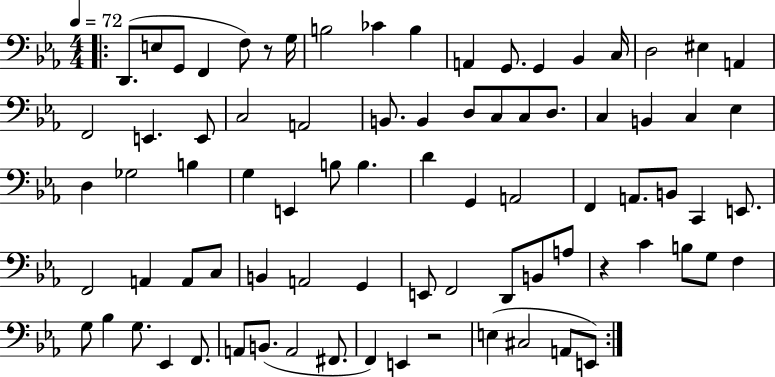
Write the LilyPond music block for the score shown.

{
  \clef bass
  \numericTimeSignature
  \time 4/4
  \key ees \major
  \tempo 4 = 72
  \repeat volta 2 { \bar ".|:" d,8.( e8 g,8 f,4 f8) r8 g16 | b2 ces'4 b4 | a,4 g,8. g,4 bes,4 c16 | d2 eis4 a,4 | \break f,2 e,4. e,8 | c2 a,2 | b,8. b,4 d8 c8 c8 d8. | c4 b,4 c4 ees4 | \break d4 ges2 b4 | g4 e,4 b8 b4. | d'4 g,4 a,2 | f,4 a,8. b,8 c,4 e,8. | \break f,2 a,4 a,8 c8 | b,4 a,2 g,4 | e,8 f,2 d,8 b,8 a8 | r4 c'4 b8 g8 f4 | \break g8 bes4 g8. ees,4 f,8. | a,8 b,8.( a,2 fis,8. | f,4) e,4 r2 | e4( cis2 a,8 e,8) | \break }
}